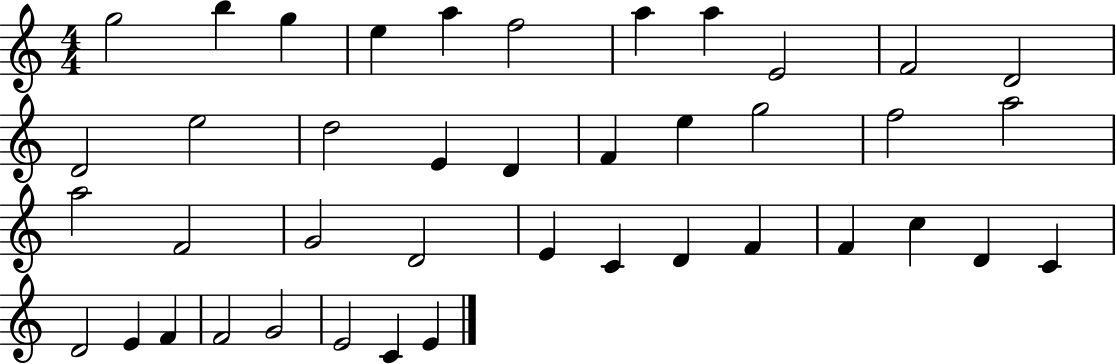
{
  \clef treble
  \numericTimeSignature
  \time 4/4
  \key c \major
  g''2 b''4 g''4 | e''4 a''4 f''2 | a''4 a''4 e'2 | f'2 d'2 | \break d'2 e''2 | d''2 e'4 d'4 | f'4 e''4 g''2 | f''2 a''2 | \break a''2 f'2 | g'2 d'2 | e'4 c'4 d'4 f'4 | f'4 c''4 d'4 c'4 | \break d'2 e'4 f'4 | f'2 g'2 | e'2 c'4 e'4 | \bar "|."
}